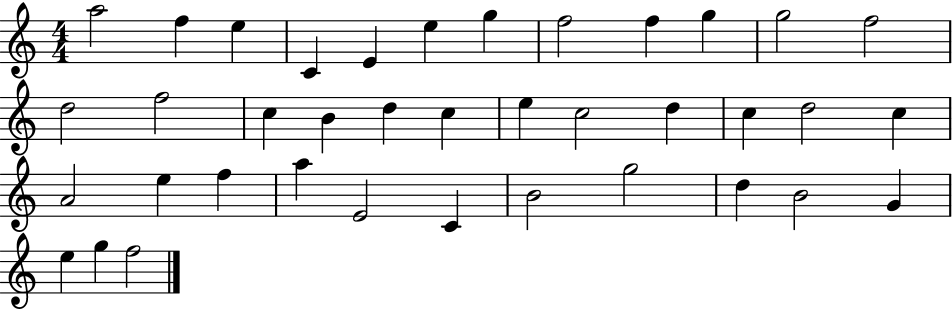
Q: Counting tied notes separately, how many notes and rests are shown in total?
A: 38